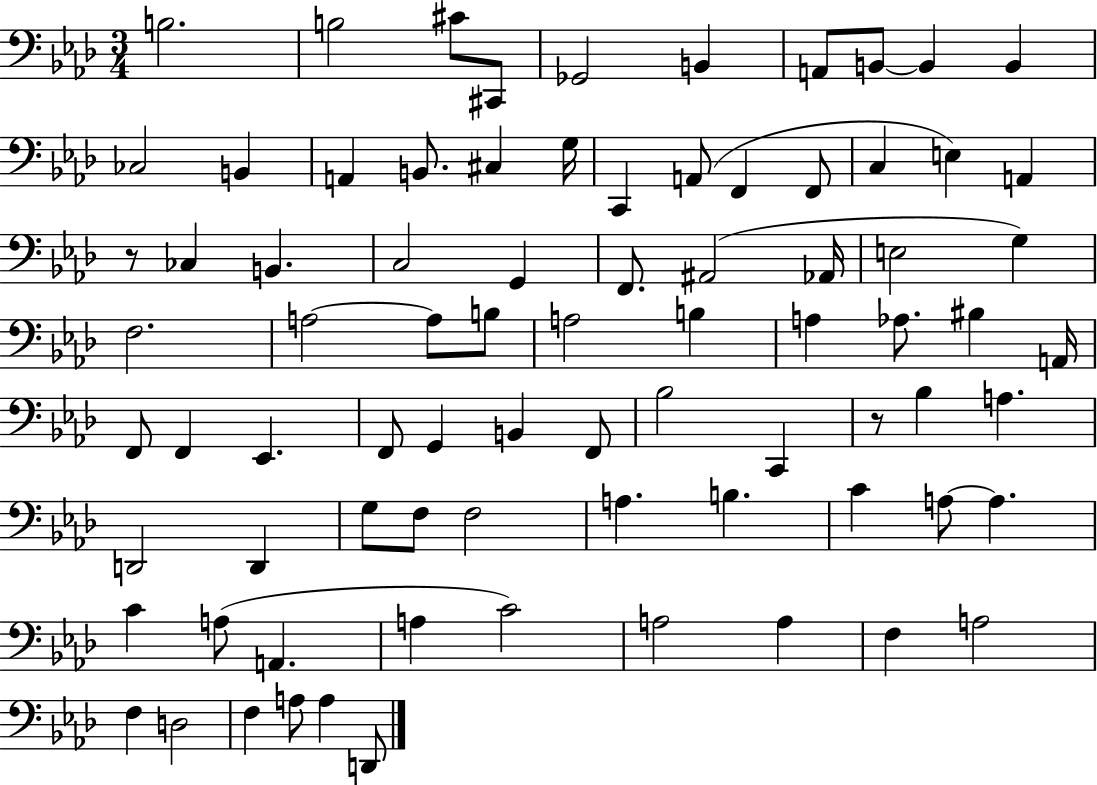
B3/h. B3/h C#4/e C#2/e Gb2/h B2/q A2/e B2/e B2/q B2/q Cb3/h B2/q A2/q B2/e. C#3/q G3/s C2/q A2/e F2/q F2/e C3/q E3/q A2/q R/e Cb3/q B2/q. C3/h G2/q F2/e. A#2/h Ab2/s E3/h G3/q F3/h. A3/h A3/e B3/e A3/h B3/q A3/q Ab3/e. B#3/q A2/s F2/e F2/q Eb2/q. F2/e G2/q B2/q F2/e Bb3/h C2/q R/e Bb3/q A3/q. D2/h D2/q G3/e F3/e F3/h A3/q. B3/q. C4/q A3/e A3/q. C4/q A3/e A2/q. A3/q C4/h A3/h A3/q F3/q A3/h F3/q D3/h F3/q A3/e A3/q D2/e